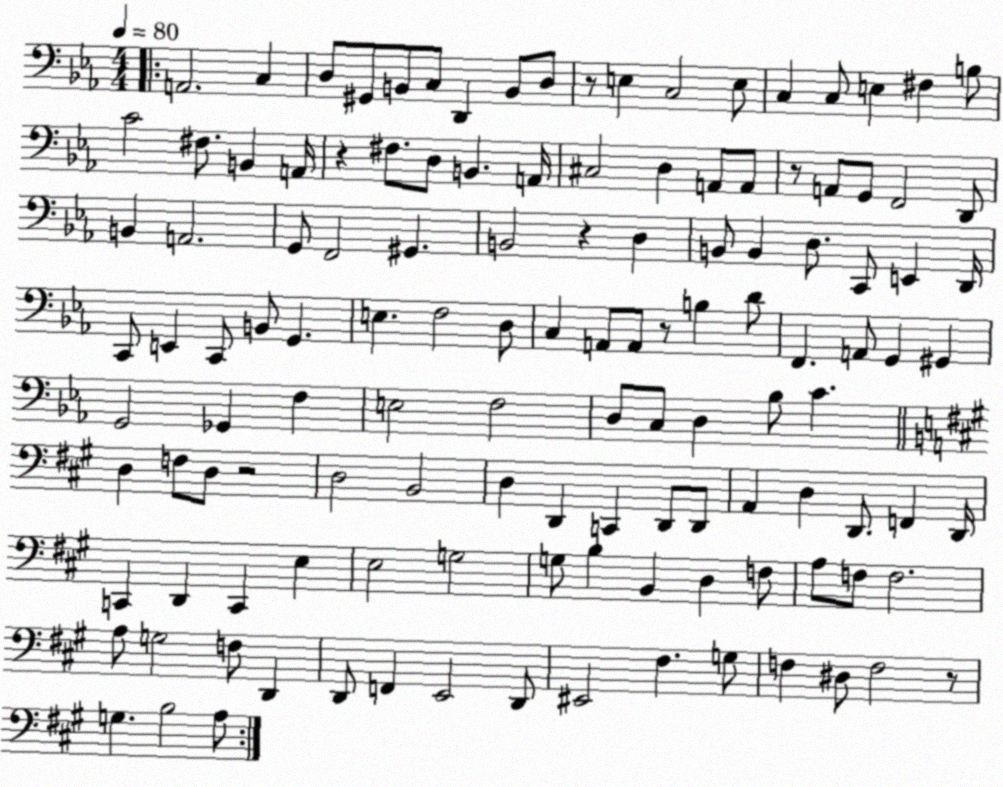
X:1
T:
M:4/4
L:1/8
Q:1/4=80
K:Eb clef=bass
|: =A,,6 C,2 | D, ^G,, =B,, C, D,,2 =B,, D, | z =E,2 C,4 =E, | C,2 C, =E,2 ^F,2 =B, |
C4 ^F,3/2 =B,,2 =A,,/2 | z2 ^F,3/2 D, =B,,3 =A,,/2 | ^C,4 D,2 =A,, =A,, | z =A,, G,, F,,4 D,, |
=B,,2 =A,,6 | G,, F,,4 ^G,,3 | =B,,4 z2 D,2 | =B,, =B,,2 D,3/2 C,, =E,,2 D,,/2 |
C,, =E,,2 C,, =B,, G,,3 | =E,3 F,4 D, | C,2 =A,, =A,, z =B,2 D | F,,3 =A,, G,,2 ^G,,2 |
G,,4 _G,,2 F,2 | =E,4 F,4 | D, C, D,2 B, C3 ||
K:A clef=bass
D,2 =F, D, z4 | D,4 B,,4 | D,2 D,,2 =C,,2 D,, D,, | A,,2 D,2 D,,3/2 =F,,2 D,,/2 |
=C,,2 D,,2 =C,,2 E,2 | E,4 =G,4 | =G, B,2 B,,2 D,2 =F, | A, =F, =F,6 |
A, =G,4 =F, D,,2 | D,, =F,,2 E,,4 D,, | ^E,,4 F,3 =G, | =F,2 ^D, =F,4 z |
=G,3 B,4 A, :|